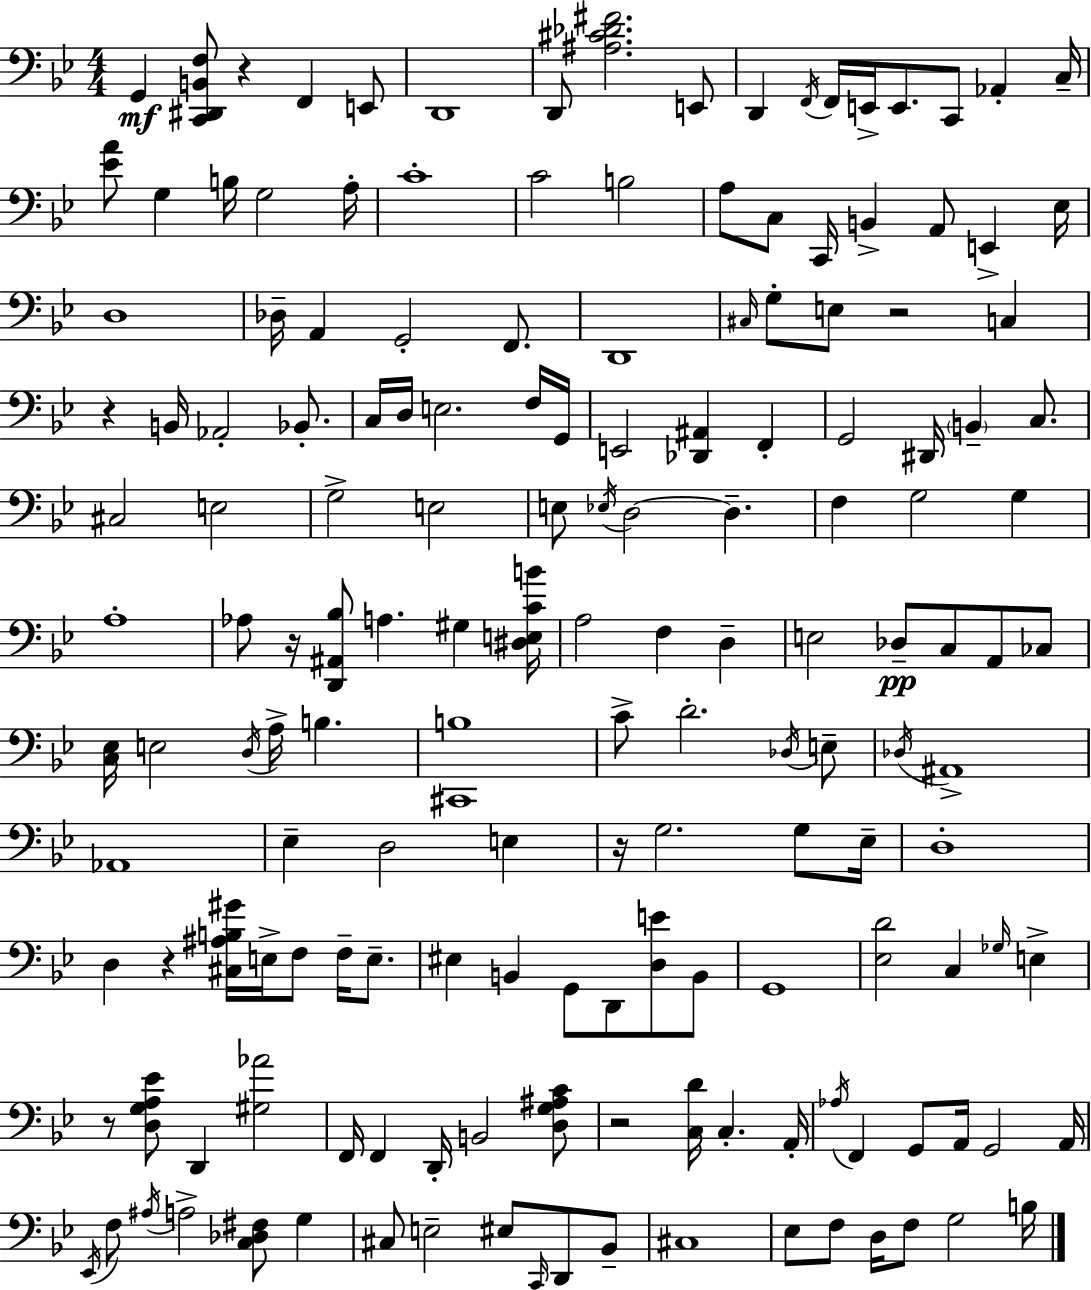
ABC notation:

X:1
T:
M:4/4
L:1/8
K:Bb clef=bass
!mf!G,,2 [C,,^D,,=B,,F,] z2 F,,2 =E,, | D,,8 | D,, [^A,^C_D^F]6 =E,, | D,,2 {/F,,/2} F,,/2 !accent!=E,,/2 =E,,3/2 C,, ._A,,2 !tenuto!C,/2 |
[EA] G,2 =B,/2 G,4 .A,/2 | .C8 | C4 =B,4 | A, C, C,,/2 !accent!=B,,2 A,, !accent!=E,,2 _E,/2 |
D,8 | !tenuto!_D,/2 A,,2 .G,,4 F,,3/2 | D,,8 | {^C,/2} .G, =E, z4 =C,2 |
z2 =B,,/2 ._A,,4 ._B,,3/2 | C,/2 D,/2 =E,6 F,/2 G,,/2 | =E,,4 [_D,,^A,,]2 .F,,2 | G,,4 ^D,,/2 !tenuto!=B,,2 C,3/2 |
^C,4 =E,4 | !accent!G,4 =E,4 | =E, {/_E,/2} D,4- !tenuto!D,3 | F,2 G,4 G,2 |
.A,8 | _A, z/2 [D,,^A,,B,] =A,3 ^G,2 [^D,=E,C=B]/2 | A,4 F,2 !tenuto!D,2 | =E,4 !pp!!tenuto!_D, C, A,, _C, |
[C,E,]/2 =E,4 {/D,/2} !accent!A,/2 =B,3 | [^C,,=B,]8 | !accent!C .D6 {/_D,/2} !tenuto!=E, | {/_D,/2} !accent!^A,,8 |
_A,,8 | !tenuto!E,2 D,4 =E,2 | z/2 G,6 G, !tenuto!E,/2 | .D,8 |
D,2 z2 [^C,^A,=B,^G]/2 !accent!=E,/2 F, !tenuto!F,/2 !tenuto!=E,3/2 | ^E,2 =B,,2 G,, D,, [D,=E] =B,, | G,,8 | [E,D]4 C,2 {_G,/2} !accent!=E,2 |
z [D,G,A,E] D,,2 [^G,_A]4 | F,,/2 F,,2 .D,,/2 =B,,4 [D,G,^A,C] | z4 [C,D]/2 .C,3 .A,,/2 | {/_A,/2} F,,2 G,, =A,,/2 G,,4 =A,,/2 |
{/E,,/2} F, {/^A,/2} !accent!=A,4 [C,_D,^F,] G,2 | ^C, !tenuto!=E,4 ^E, {=C,,/2} D,, !tenuto!B,, | ^C,8 | E, F, D,/2 F, G,4 =B,/2 |]